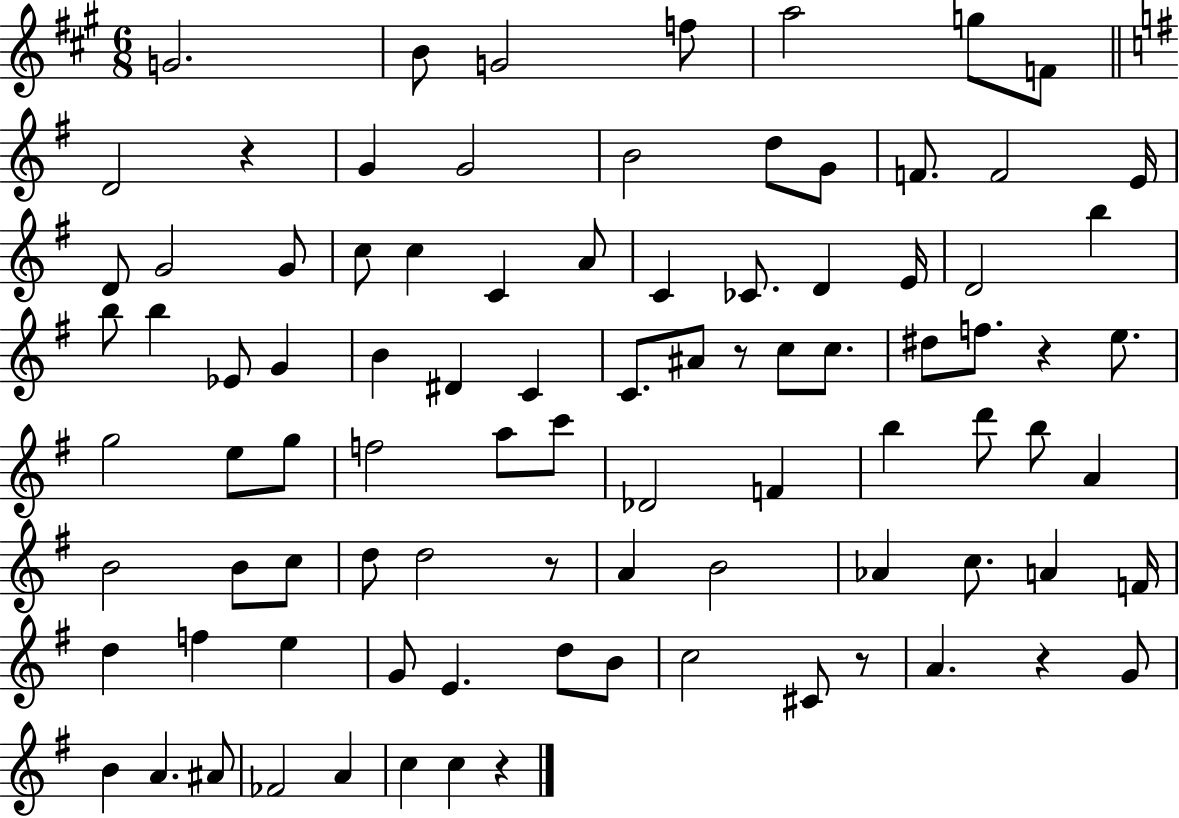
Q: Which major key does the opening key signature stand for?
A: A major